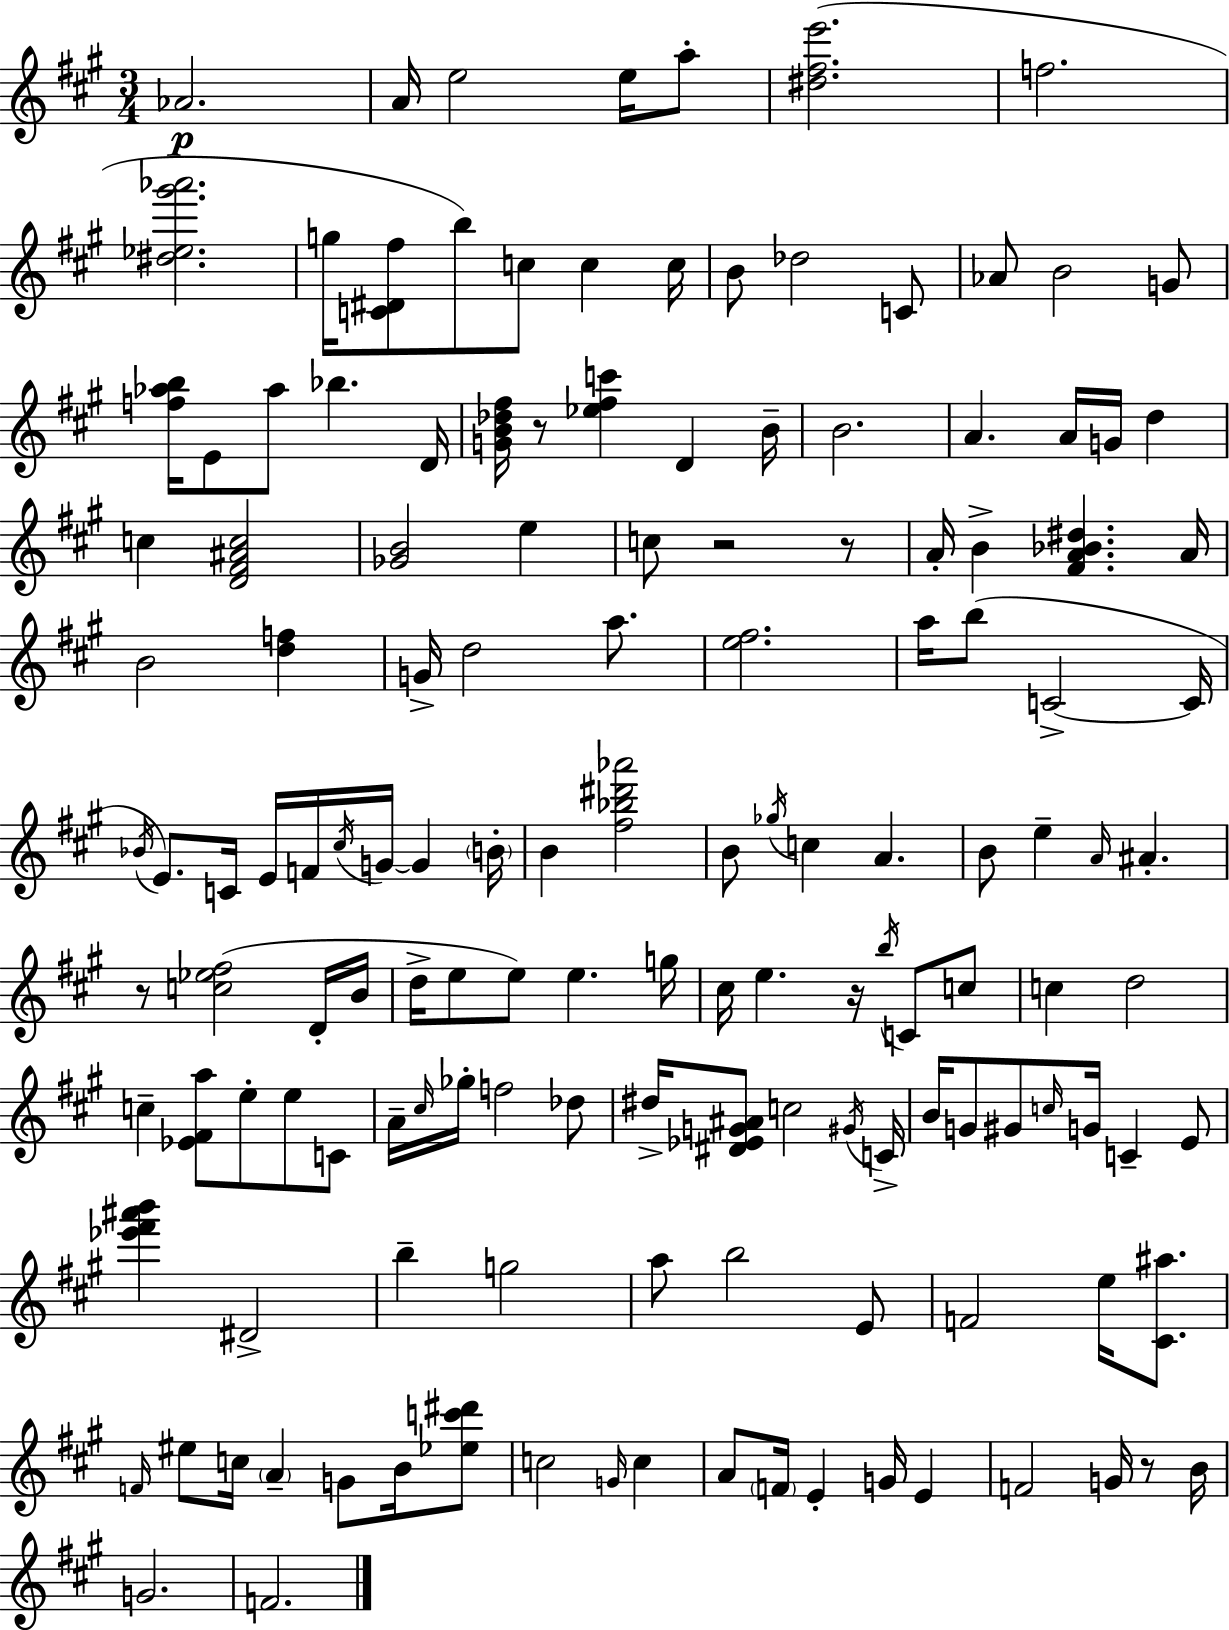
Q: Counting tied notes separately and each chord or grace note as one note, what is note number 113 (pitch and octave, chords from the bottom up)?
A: G5